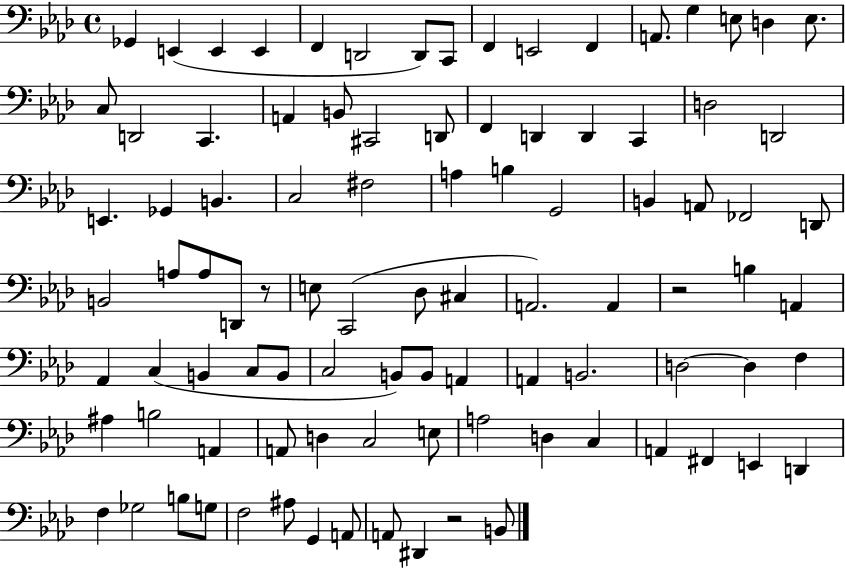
X:1
T:
M:C
L:1/8
K:Ab clef=bass
_G,,2 (=E,,2 =E,,2 =E,,2 | F,,2 =D,,4 =D,,) C,, | F,,2 =E,,4 F,,2 | =A,,3/2 G,2 =E, =D,2 =E,3/2 |
C, =D,,4 C,,3 | =A,,2 =B,, ^C,,4 =D,, | F,,2 =D,,2 =D,,2 C,,2 | =D,4 =D,,4 |
=E,,3 _G,,2 =B,,3 | C,4 ^F,4 | =A,2 =B,2 G,,4 | =B,,2 =A,, _F,,4 =D,, |
=B,,4 =A, =A, =D,, z | =E, (C,,4 D, ^C,2 | =A,,6) =A,,2 | z4 =B,2 =A,,2 |
A,,2 (C,2 =B,,2 C, =B,, | C,4 =B,,) =B,, =A,,2 | =A,,2 =B,,6 | =D,4- =D,2 F,2 |
^A,2 =B,4 =A,,2 | =A,, =D,2 C,4 =E, | =A,4 =D,2 C,2 | =A,,2 ^F,,2 =E,,2 =D,,2 |
F,2 _G,4 =B, =G, | F,4 ^A, G,,2 =A,, | =A,, ^D,,2 z4 =B,, |]